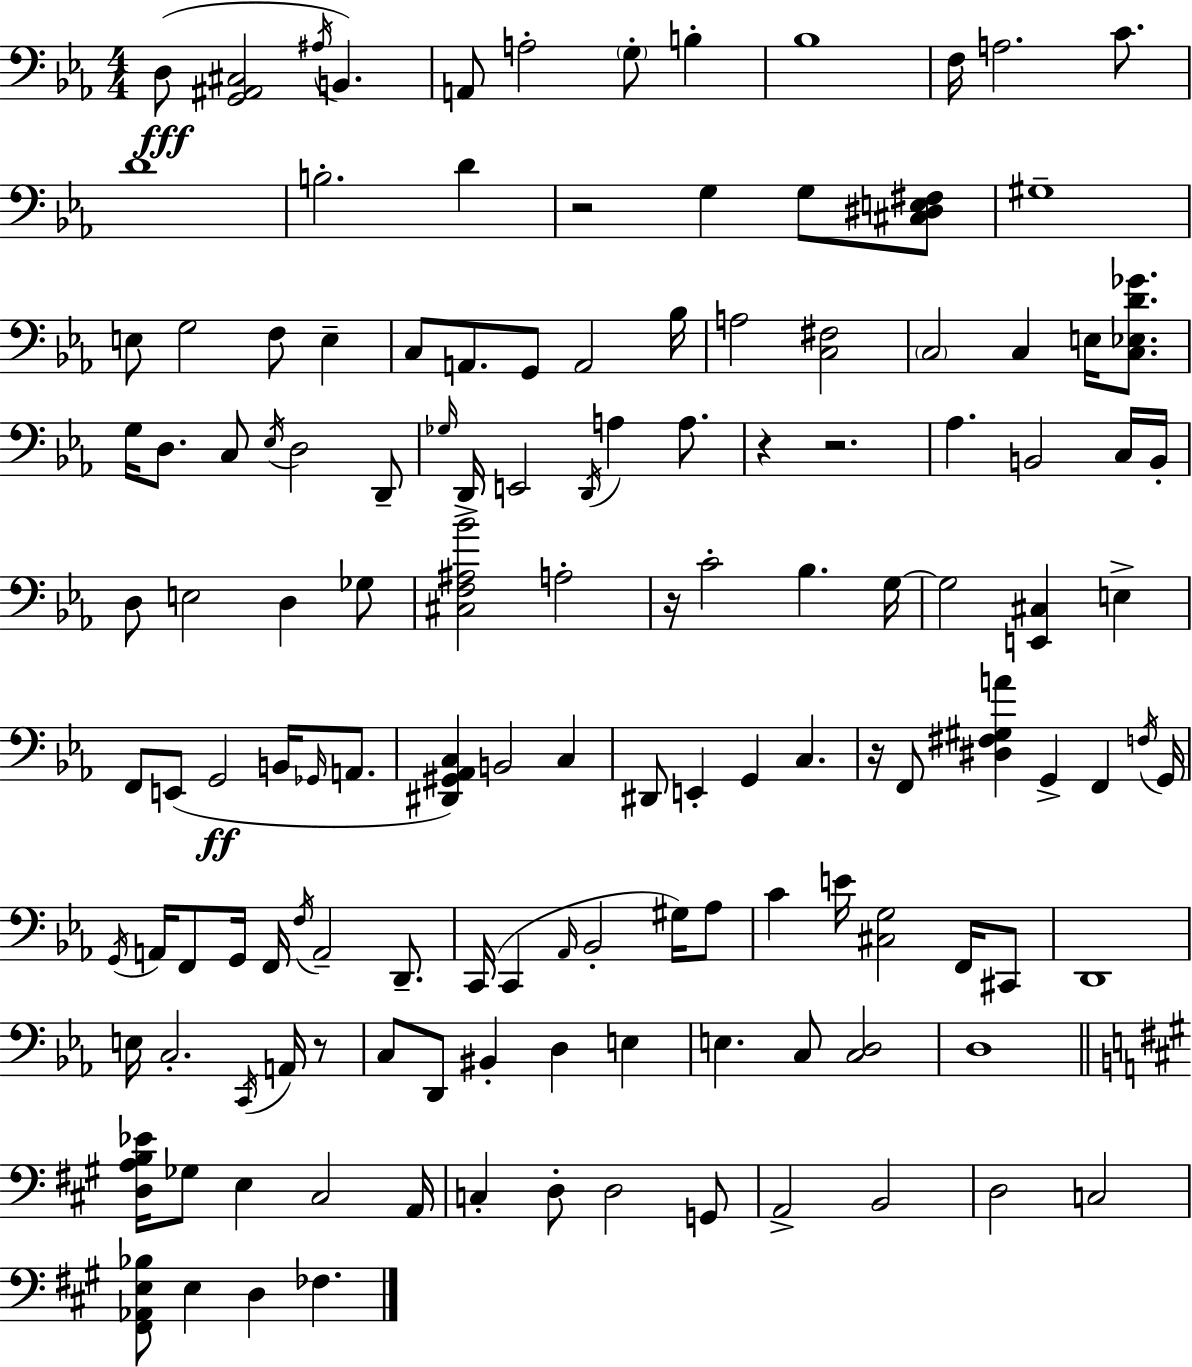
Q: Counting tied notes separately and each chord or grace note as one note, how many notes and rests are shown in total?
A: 137